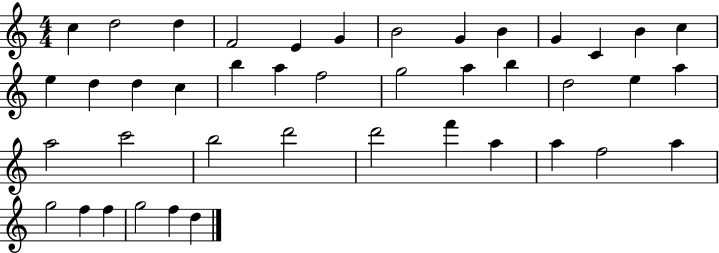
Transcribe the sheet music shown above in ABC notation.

X:1
T:
M:4/4
L:1/8
K:C
c2 d4 d2 | F4 E2 G2 | B4 G2 B2 | G2 C2 B2 c2 |
e2 d2 d2 c2 | b2 a2 f4 | g4 a2 b2 | d4 e2 a2 |
a4 c'4 | b4 d'4 | d'4 f'2 a2 | a2 f4 a2 |
g4 f2 f2 | g4 f2 d2 |]